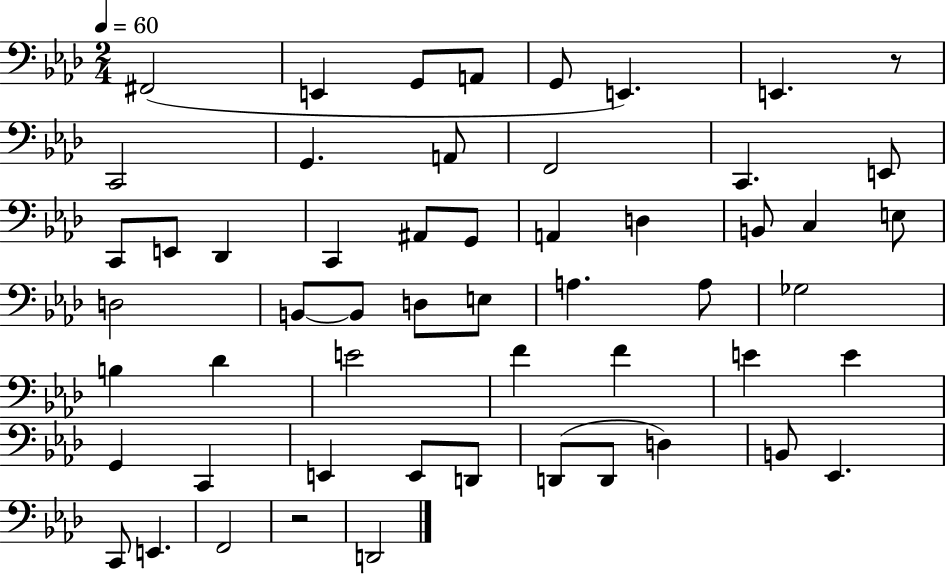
X:1
T:
M:2/4
L:1/8
Q:1/4=60
K:Ab clef=bass
(^F,,4 | =E,,2 G,, =A,, | G,, =E,,3) | =E,,3 z |
C,,4 | G,,3 =A,, | F,,4 | C,,3 =E,, |
C,, =E,, D,,2 | C,,2 ^A,, G,, | =A,,2 =D,2 | =B,, C,2 =E, |
=D,4 | =B,,- =B,, =D, =E, | =A,3 =A, | _G,4 |
=B,2 D2 | =E4 | F2 F2 | =E2 =E2 |
G,,2 C,,2 | =E,,2 =E,, =D,, | (=D,, =D,, =D,2) | =B,, E,,3 |
C,, =E,,3 | F,,4 | z4 | =D,,4 |]